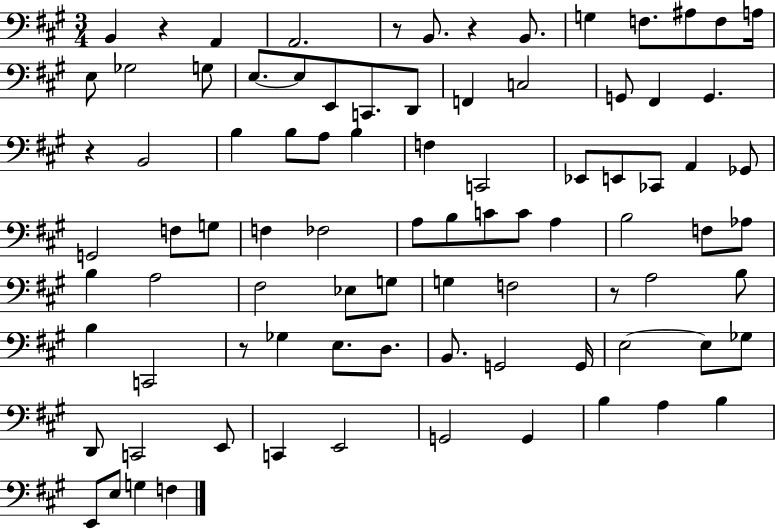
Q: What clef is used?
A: bass